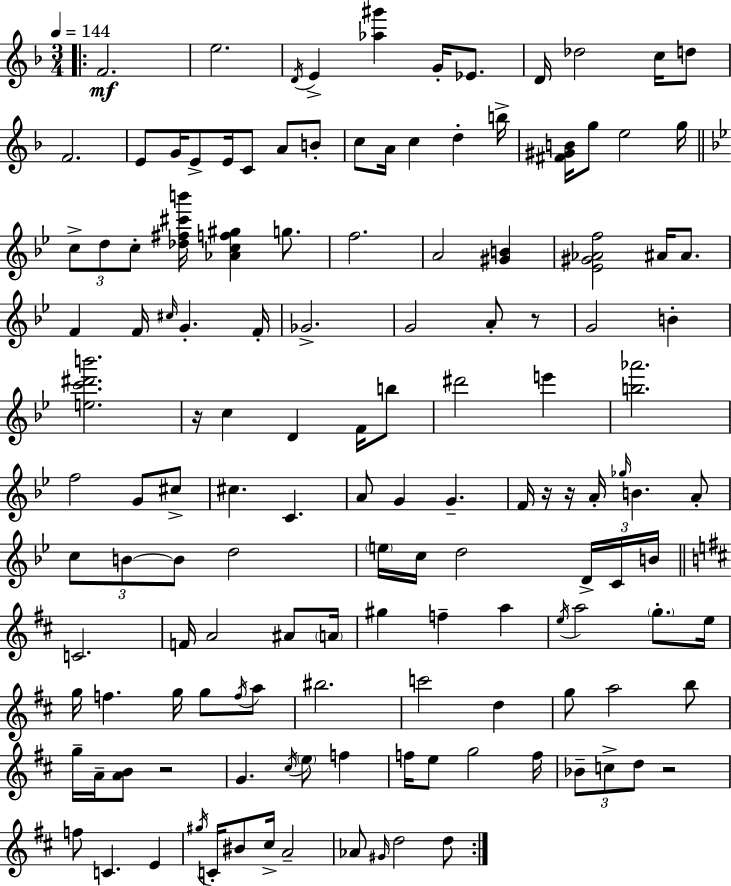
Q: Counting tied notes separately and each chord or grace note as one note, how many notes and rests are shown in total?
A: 137